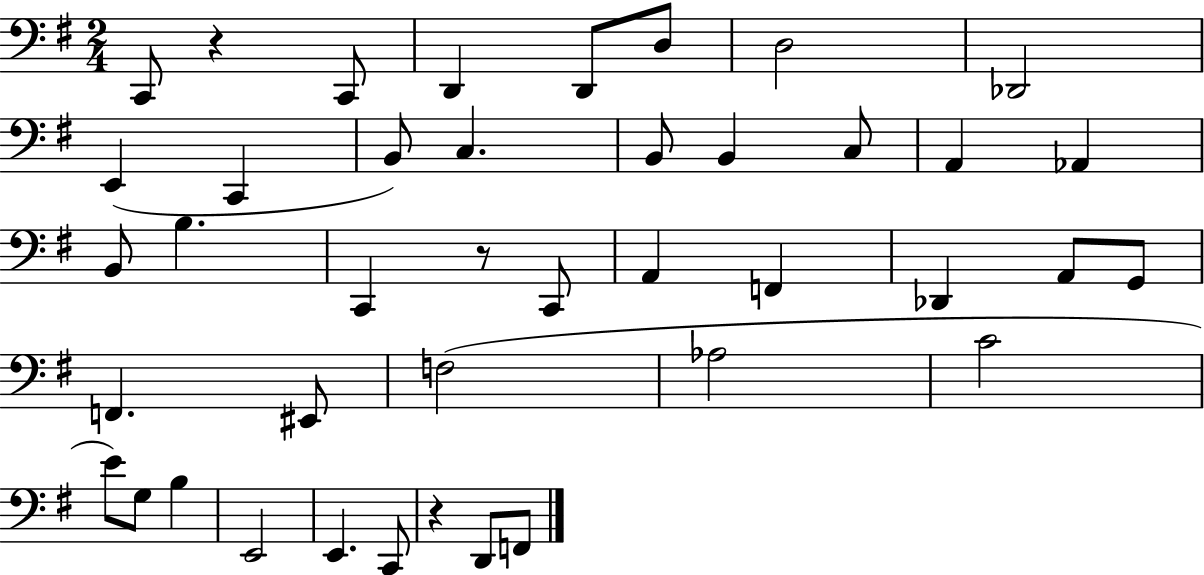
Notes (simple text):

C2/e R/q C2/e D2/q D2/e D3/e D3/h Db2/h E2/q C2/q B2/e C3/q. B2/e B2/q C3/e A2/q Ab2/q B2/e B3/q. C2/q R/e C2/e A2/q F2/q Db2/q A2/e G2/e F2/q. E#2/e F3/h Ab3/h C4/h E4/e G3/e B3/q E2/h E2/q. C2/e R/q D2/e F2/e